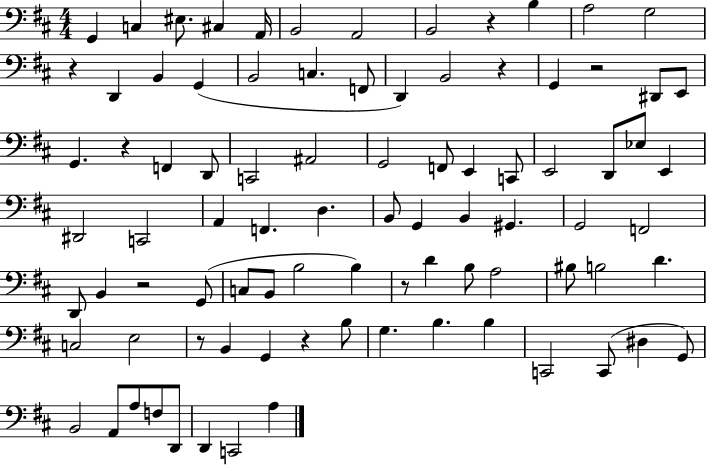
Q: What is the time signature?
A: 4/4